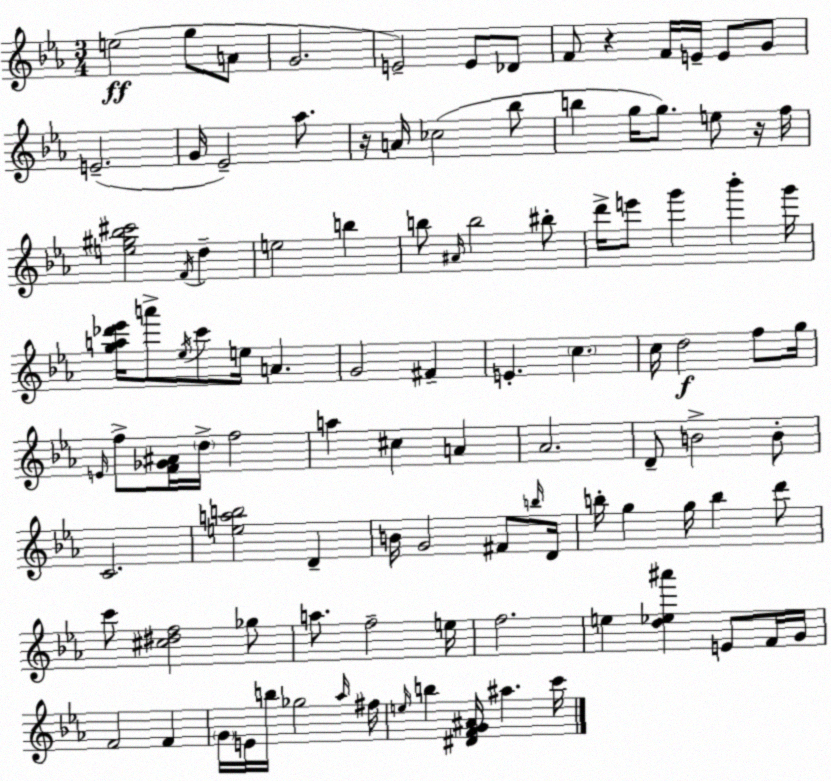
X:1
T:
M:3/4
L:1/8
K:Cm
(!ff!=e4 g =A | G6 | !tenuto!=E4) =E _D | F z2 F/2 !tenuto!=E/2 =E G |
(!tenuto!=E6 | G/2 !tenuto!E4) a3/2 | z/2 =A/2 (_c4 b | =b2 g/2 g3/2) =e z/2 f/2 |
[=e^gb^c']4 {/F/2} !tenuto!d2 | =e4 =b2 | =b {^A/2} =b4 .^b | !accent!d'/2 =e' g'2 .b'2 g'/2 |
[g=a_d'e']/2 !accent!=a' {/e/2} c' =e/2 =A3 | G4 !tenuto!^F2 | .=E3 c3 | c/2 !f!d4 f g/2 |
{=E/2} !accent!f [F_G^A]/2 !accent!d/2 f4 | =a2 ^c2 =A2 | A6 | !tenuto!D !accent!=B4 .=B |
C6 | [=e=a=b]4 !tenuto!D2 | =B/2 G4 ^F {=b/2} D/2 | .=b/2 g2 g/2 =b2 d' |
c' [^c^df]4 _g | =a3/2 !tenuto!f4 =e/2 | f6 | =e2 [d_e^a']2 =E F/2 G/2 |
F4 F2 | G/2 =E/2 =b/2 _g4 {a/2} ^f/2 | {=e/2} =b2 [^DFG^A]/2 ^a3 c'/2 |]